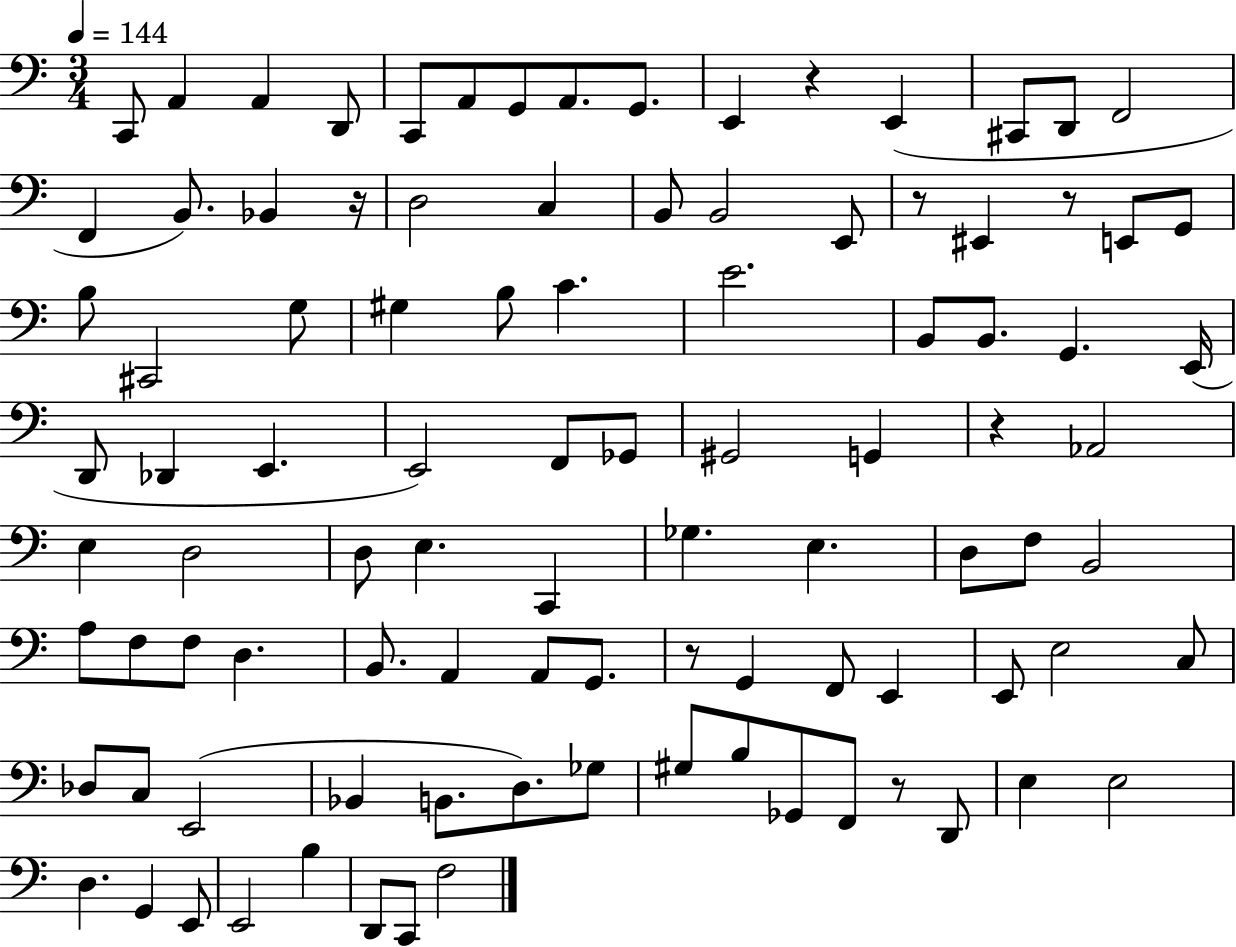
{
  \clef bass
  \numericTimeSignature
  \time 3/4
  \key c \major
  \tempo 4 = 144
  c,8 a,4 a,4 d,8 | c,8 a,8 g,8 a,8. g,8. | e,4 r4 e,4( | cis,8 d,8 f,2 | \break f,4 b,8.) bes,4 r16 | d2 c4 | b,8 b,2 e,8 | r8 eis,4 r8 e,8 g,8 | \break b8 cis,2 g8 | gis4 b8 c'4. | e'2. | b,8 b,8. g,4. e,16( | \break d,8 des,4 e,4. | e,2) f,8 ges,8 | gis,2 g,4 | r4 aes,2 | \break e4 d2 | d8 e4. c,4 | ges4. e4. | d8 f8 b,2 | \break a8 f8 f8 d4. | b,8. a,4 a,8 g,8. | r8 g,4 f,8 e,4 | e,8 e2 c8 | \break des8 c8 e,2( | bes,4 b,8. d8.) ges8 | gis8 b8 ges,8 f,8 r8 d,8 | e4 e2 | \break d4. g,4 e,8 | e,2 b4 | d,8 c,8 f2 | \bar "|."
}